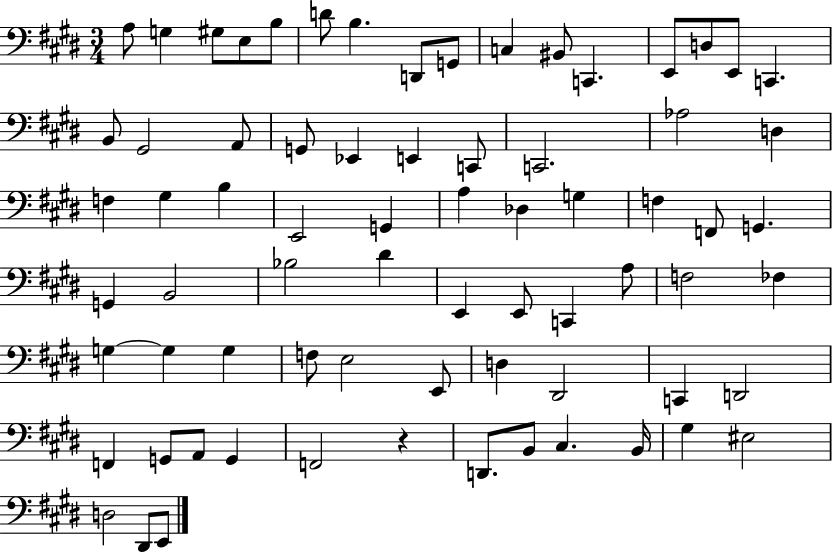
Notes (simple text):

A3/e G3/q G#3/e E3/e B3/e D4/e B3/q. D2/e G2/e C3/q B#2/e C2/q. E2/e D3/e E2/e C2/q. B2/e G#2/h A2/e G2/e Eb2/q E2/q C2/e C2/h. Ab3/h D3/q F3/q G#3/q B3/q E2/h G2/q A3/q Db3/q G3/q F3/q F2/e G2/q. G2/q B2/h Bb3/h D#4/q E2/q E2/e C2/q A3/e F3/h Fb3/q G3/q G3/q G3/q F3/e E3/h E2/e D3/q D#2/h C2/q D2/h F2/q G2/e A2/e G2/q F2/h R/q D2/e. B2/e C#3/q. B2/s G#3/q E#3/h D3/h D#2/e E2/e